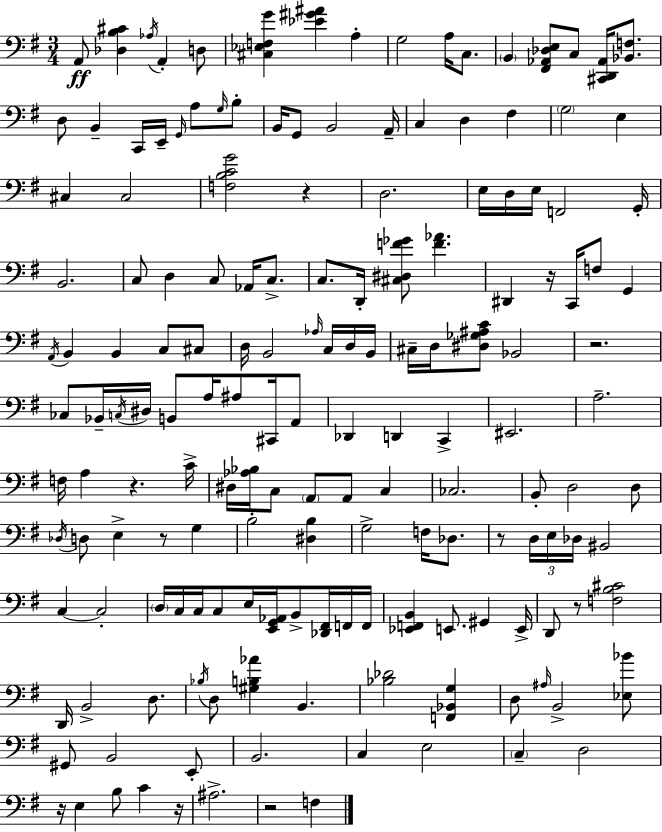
A2/e [Db3,B3,C#4]/q {Ab3/s} A2/q D3/e [C#3,Eb3,F3,G4]/q [Eb4,G#4,A#4]/q A3/q G3/h A3/s C3/e. B2/q [F#2,Ab2,Db3,E3]/e C3/e [C#2,D2,Ab2]/s [Bb2,F3]/e. D3/e B2/q C2/s E2/s {G2/s} A3/e {G3/s} B3/e B2/s G2/e B2/h A2/s C3/q D3/q F#3/q G3/h E3/q C#3/q C#3/h [F3,B3,C4,G4]/h R/q D3/h. E3/s D3/s E3/s F2/h G2/s B2/h. C3/e D3/q C3/e Ab2/s C3/e. C3/e. D2/s [C#3,D#3,F4,Gb4]/e [F4,Ab4]/q. D#2/q R/s C2/s F3/e G2/q {A2/s} B2/q B2/q C3/e C#3/e D3/s B2/h {Ab3/s} C3/s D3/s B2/s C#3/s D3/s [D#3,Gb3,A#3,C4]/e Bb2/h R/h. Cb3/e Bb2/s {C3/s} D#3/s B2/e A3/s A#3/e C#2/s A2/e Db2/q D2/q C2/q E#2/h. A3/h. F3/s A3/q R/q. C4/s D#3/s [Ab3,Bb3]/s C3/e A2/e A2/e C3/q Cb3/h. B2/e D3/h D3/e {Db3/s} D3/e E3/q R/e G3/q B3/h [D#3,B3]/q G3/h F3/s Db3/e. R/e 3(D3/s E3/s Db3/s) B#2/h C3/q C3/h D3/s C3/s C3/s C3/e E3/s [E2,G2,Ab2]/s B2/e [Db2,F#2]/s F2/s F2/s [Eb2,F2,B2]/q E2/e. G#2/q E2/s D2/e R/e [F3,B3,C#4]/h D2/s B2/h D3/e. {Bb3/s} D3/e [G#3,B3,Ab4]/q B2/q. [Bb3,Db4]/h [F2,Bb2,G3]/q D3/e {A#3/s} B2/h [Eb3,Bb4]/e G#2/e B2/h E2/e B2/h. C3/q E3/h C3/q D3/h R/s E3/q B3/e C4/q R/s A#3/h. R/h F3/q